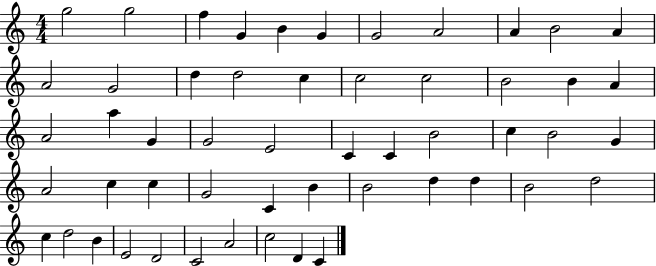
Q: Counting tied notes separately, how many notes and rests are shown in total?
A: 53